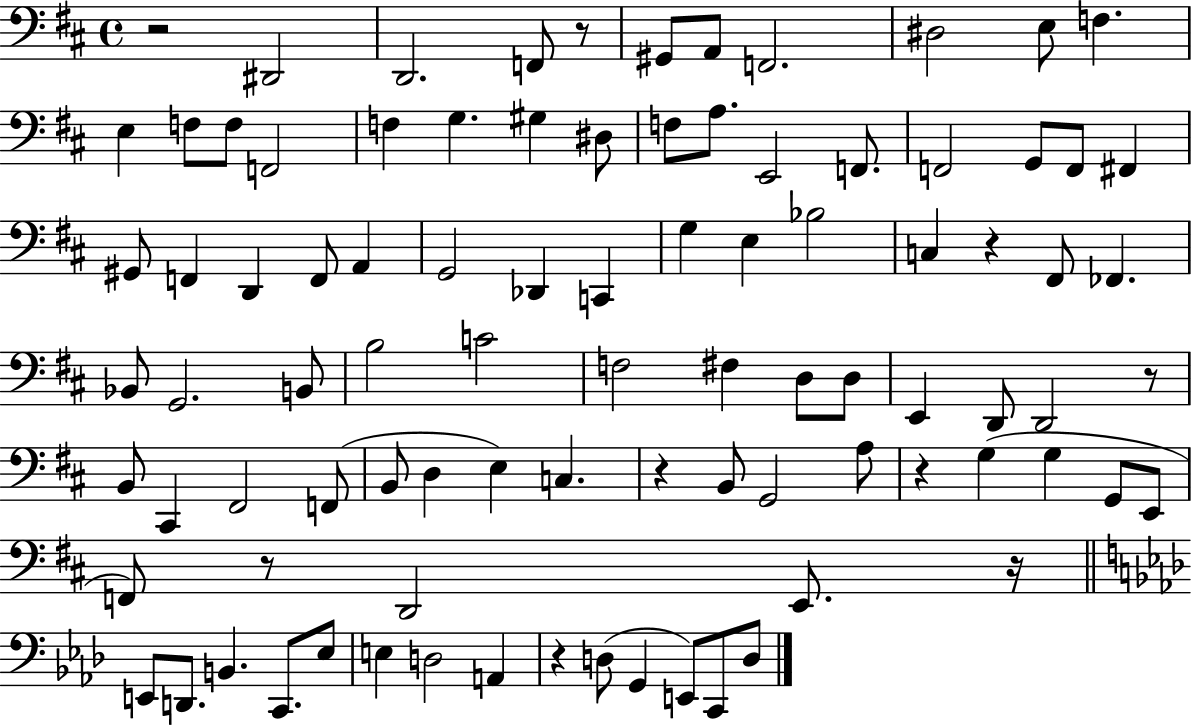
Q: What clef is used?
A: bass